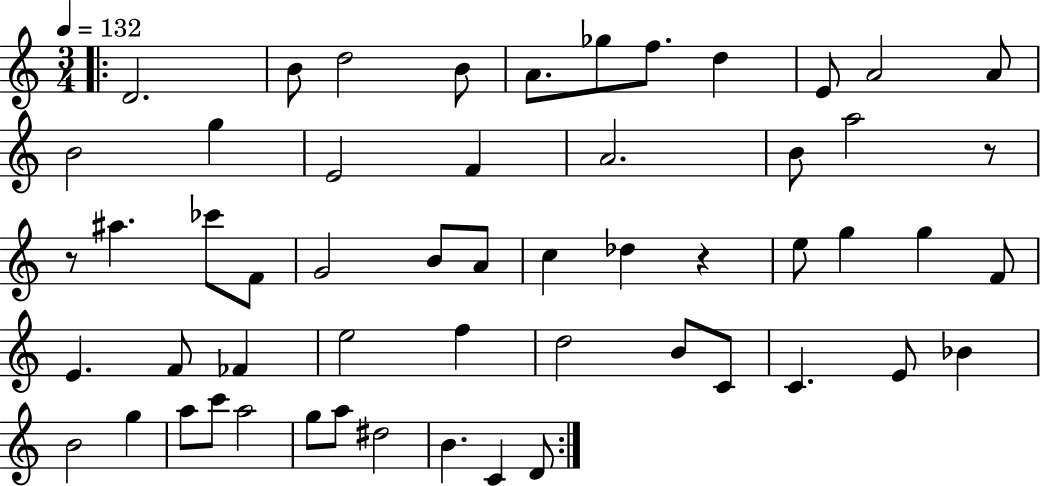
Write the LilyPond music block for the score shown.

{
  \clef treble
  \numericTimeSignature
  \time 3/4
  \key c \major
  \tempo 4 = 132
  \repeat volta 2 { \bar ".|:" d'2. | b'8 d''2 b'8 | a'8. ges''8 f''8. d''4 | e'8 a'2 a'8 | \break b'2 g''4 | e'2 f'4 | a'2. | b'8 a''2 r8 | \break r8 ais''4. ces'''8 f'8 | g'2 b'8 a'8 | c''4 des''4 r4 | e''8 g''4 g''4 f'8 | \break e'4. f'8 fes'4 | e''2 f''4 | d''2 b'8 c'8 | c'4. e'8 bes'4 | \break b'2 g''4 | a''8 c'''8 a''2 | g''8 a''8 dis''2 | b'4. c'4 d'8 | \break }
}